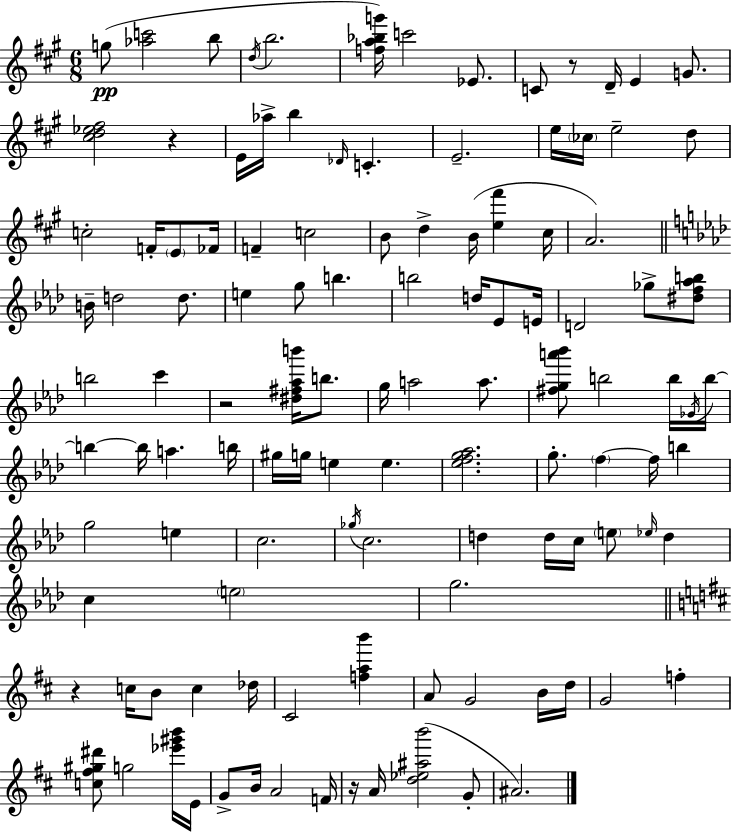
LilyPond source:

{
  \clef treble
  \numericTimeSignature
  \time 6/8
  \key a \major
  g''8(\pp <aes'' c'''>2 b''8 | \acciaccatura { d''16 } b''2. | <f'' a'' bes'' g'''>16) c'''2 ees'8. | c'8 r8 d'16-- e'4 g'8. | \break <cis'' d'' ees'' fis''>2 r4 | e'16 aes''16-> b''4 \grace { des'16 } c'4.-. | e'2.-- | e''16 \parenthesize ces''16 e''2-- d''8 | \break c''2-. f'16-. \parenthesize e'8 fes'16 | f'4-- c''2 | b'8 d''4-> b'16( <e'' fis'''>4 cis''16 | a'2.) | \break \bar "||" \break \key aes \major b'16-- d''2 d''8. | e''4 g''8 b''4. | b''2 d''16 ees'8 e'16 | d'2 ges''8-> <dis'' f'' aes'' b''>8 | \break b''2 c'''4 | r2 <dis'' fis'' aes'' b'''>16 b''8. | g''16 a''2 a''8. | <fis'' g'' a''' bes'''>8 b''2 b''16 \acciaccatura { ges'16 } b''16~ | \break b''4~ b''16 a''4. b''16 | gis''16 g''16 e''4 e''4. | <ees'' f'' g'' aes''>2. | g''8.-. \parenthesize f''4~ f''16 b''4 | \break g''2 e''4 | c''2. | \acciaccatura { ges''16 } c''2. | d''4 d''16 c''16 \parenthesize e''8 \grace { ees''16 } d''4 | \break c''4 \parenthesize e''2 | g''2. | \bar "||" \break \key b \minor r4 c''16 b'8 c''4 des''16 | cis'2 <f'' a'' b'''>4 | a'8 g'2 b'16 d''16 | g'2 f''4-. | \break <c'' fis'' gis'' dis'''>8 g''2 <ees''' gis''' b'''>16 e'16 | g'8-> b'16 a'2 f'16 | r16 a'16 <d'' ees'' ais'' b'''>2( g'8-. | ais'2.) | \break \bar "|."
}